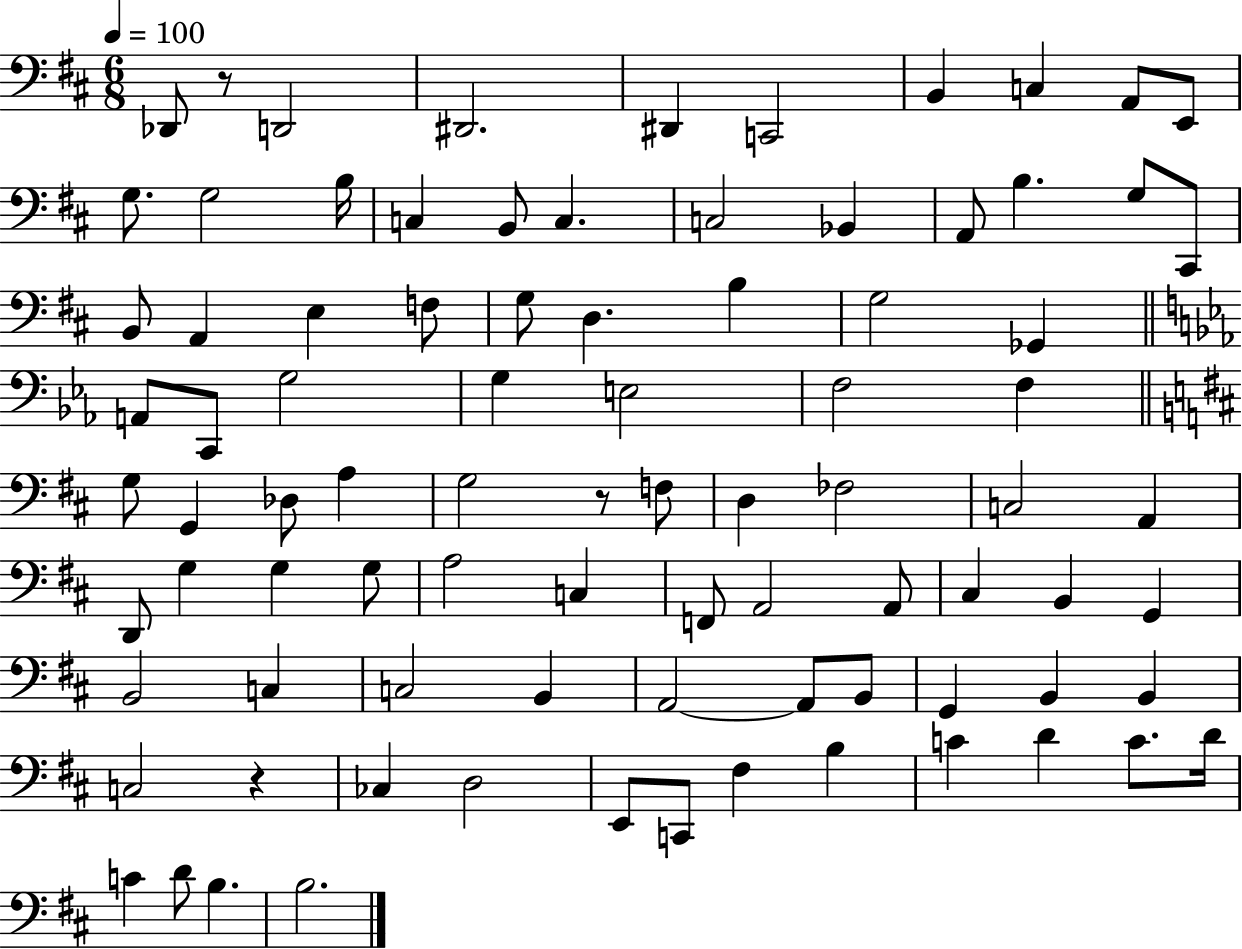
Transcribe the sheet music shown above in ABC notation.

X:1
T:
M:6/8
L:1/8
Q:1/4=100
K:D clef=bass
_D,, z =D,,4 | ^D,,6 | ^D,,2 =C,,4 | B,,2 =C,2 A,, E,, |
G,3/2 G,4 B,/2 | =C,2 B,, =C,3 | =C,4 _B,,2 | A,, B,3 G, C,, |
B,, A,,2 E,2 =F, | G, D,3 B,2 | G,4 _G,,2 ||
K:Eb clef=bass
=A,, C,, G,4 | G,2 =E,4 | F,4 F,2 ||
K:Bm clef=bass
G, G,,2 _D, A,2 | G,4 z =F, | D,2 _F,4 | =C,4 A,,2 |
D,, G,2 G,2 G, | A,4 =C,2 | =F,, A,,4 A,, | C,2 B,,2 G,,2 |
B,,4 =C,2 | =C,4 B,,2 | A,,4- A,, B,, | G,,2 B,,2 B,,2 |
=C,4 z2 | _C,2 D,4 | E,, =C,, F,2 B,2 | =C2 D2 =C3/2 D/2 |
=C2 D B,3 | B,6 |]